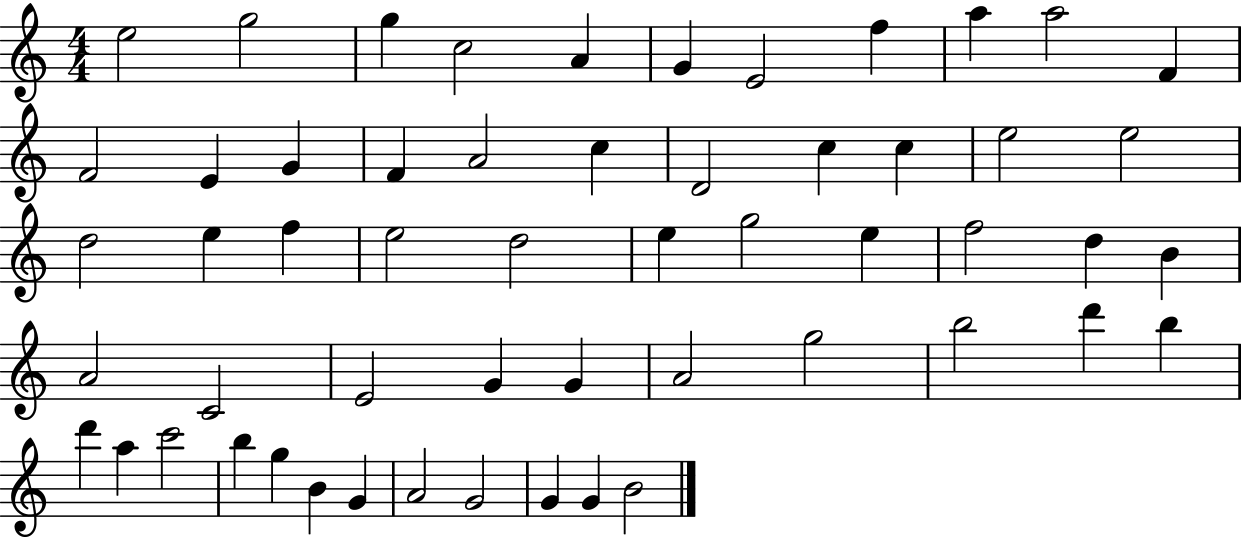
{
  \clef treble
  \numericTimeSignature
  \time 4/4
  \key c \major
  e''2 g''2 | g''4 c''2 a'4 | g'4 e'2 f''4 | a''4 a''2 f'4 | \break f'2 e'4 g'4 | f'4 a'2 c''4 | d'2 c''4 c''4 | e''2 e''2 | \break d''2 e''4 f''4 | e''2 d''2 | e''4 g''2 e''4 | f''2 d''4 b'4 | \break a'2 c'2 | e'2 g'4 g'4 | a'2 g''2 | b''2 d'''4 b''4 | \break d'''4 a''4 c'''2 | b''4 g''4 b'4 g'4 | a'2 g'2 | g'4 g'4 b'2 | \break \bar "|."
}